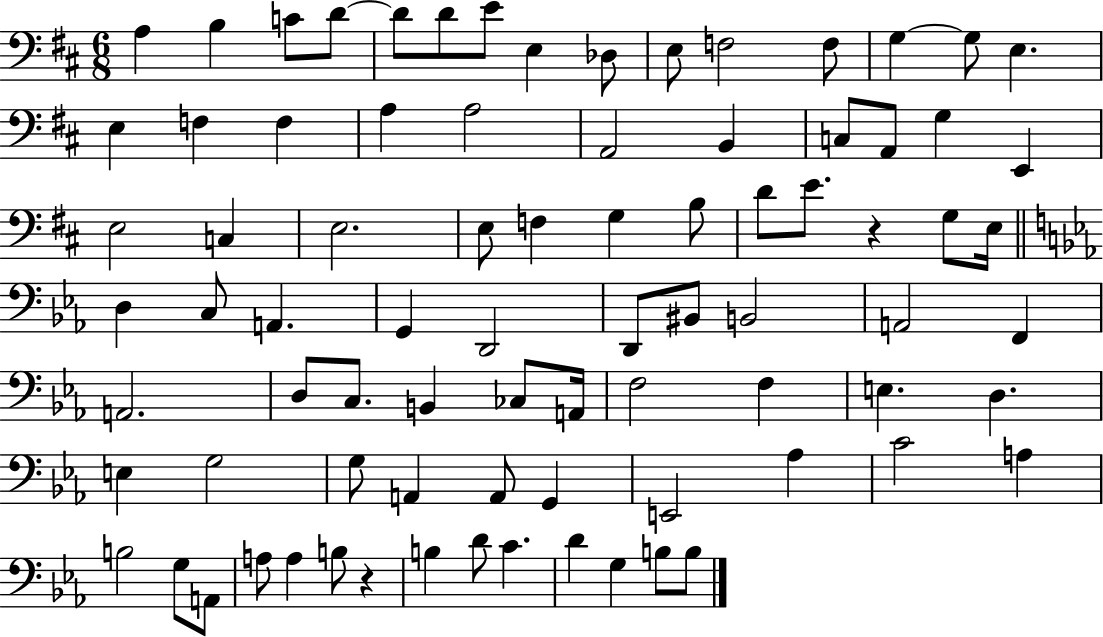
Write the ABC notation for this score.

X:1
T:
M:6/8
L:1/8
K:D clef=bass
A,2 B,2 =C D- | D D E E,2 _D, | E, =F,4 =F, | G,2- G, E,3 |
E,2 =F,2 =F,2 | A,2 A,4 | A,,4 B,,2 | =C, A,, G,2 E,,2 |
E,4 =C,2 | E,6 | E, =F,2 G,2 B, | D E3/2 z2 G, E,/2 ||
K:Eb clef=bass
D,2 C, =A,,3 | G,,2 D,,4 | D,, ^B,, =B,,4 | =A,,4 F,,2 |
=A,,6 | D, C,3/2 =B,,2 _C, =A,,/2 | F,4 F,2 | =E,3 D,3 |
=E,2 G,4 | G, =A,,2 =A,, G,,2 | =E,,4 A,2 | C4 =A,2 |
=B,4 G, =A,, | =A, =A,2 =B, z2 | =B,2 D C3 | D2 G,2 =B, =B, |]